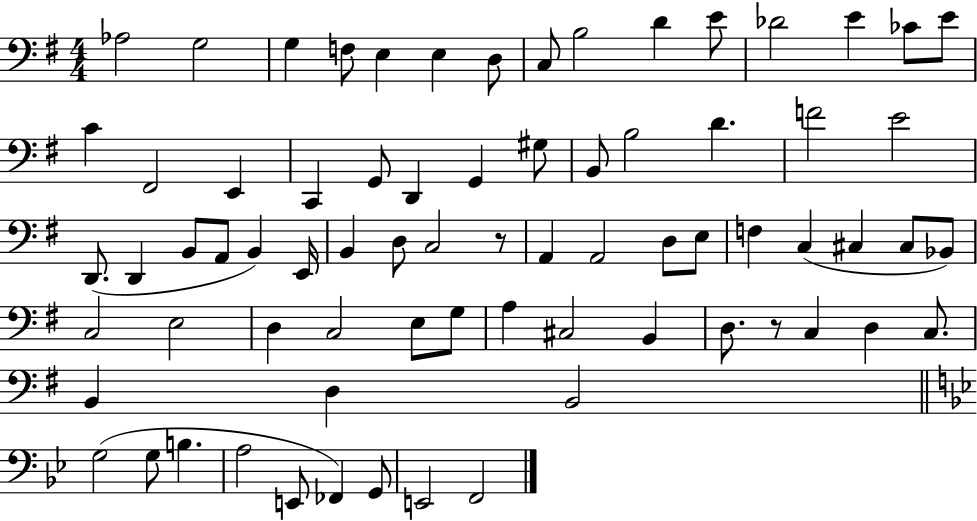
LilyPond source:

{
  \clef bass
  \numericTimeSignature
  \time 4/4
  \key g \major
  aes2 g2 | g4 f8 e4 e4 d8 | c8 b2 d'4 e'8 | des'2 e'4 ces'8 e'8 | \break c'4 fis,2 e,4 | c,4 g,8 d,4 g,4 gis8 | b,8 b2 d'4. | f'2 e'2 | \break d,8.( d,4 b,8 a,8 b,4) e,16 | b,4 d8 c2 r8 | a,4 a,2 d8 e8 | f4 c4( cis4 cis8 bes,8) | \break c2 e2 | d4 c2 e8 g8 | a4 cis2 b,4 | d8. r8 c4 d4 c8. | \break b,4 d4 b,2 | \bar "||" \break \key bes \major g2( g8 b4. | a2 e,8 fes,4) g,8 | e,2 f,2 | \bar "|."
}